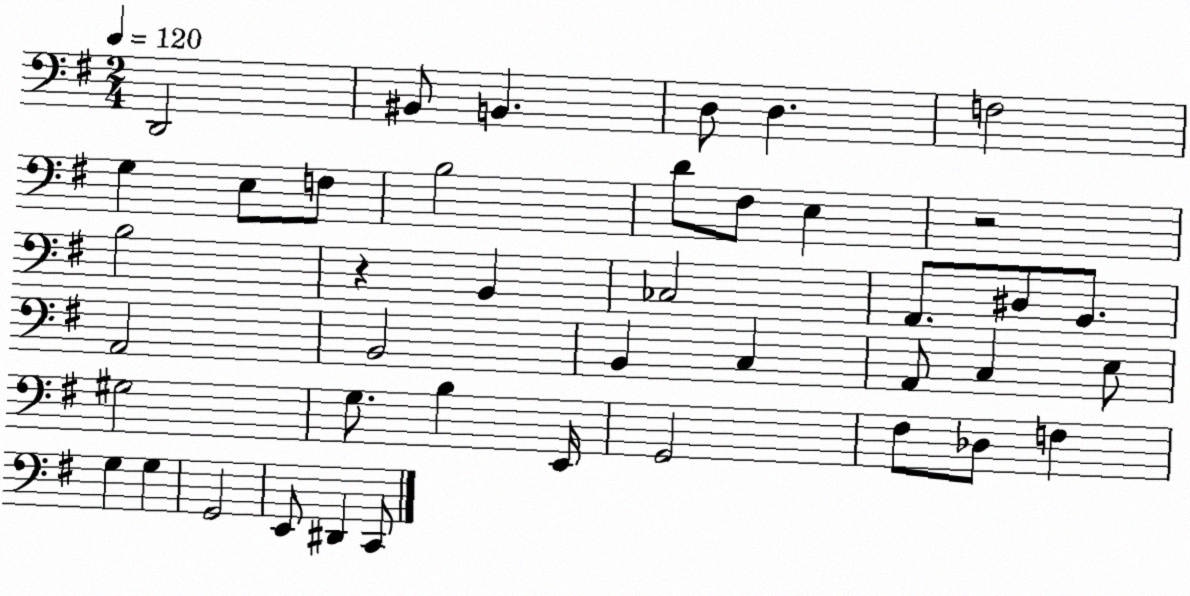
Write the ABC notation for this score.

X:1
T:
M:2/4
L:1/8
Q:1/4=120
K:G clef=bass
D,,4 | ^B,, =B,,3 | D, D,3 | =F,4 |
G,2 E, =F, | B,4 | D F, E,2 | z4 |
B,4 | z2 B,,2 | _C,4 | A,,3/2 ^D, B,,3/2 |
A,,4 | B,,4 | B,,2 C,2 | A,, C,2 E, |
^G,4 | G,3/2 B,2 E,,/2 | G,,4 | F, _D, =F,2 |
G,2 G,2 | G,,4 | E,, ^D,,2 C,, |]